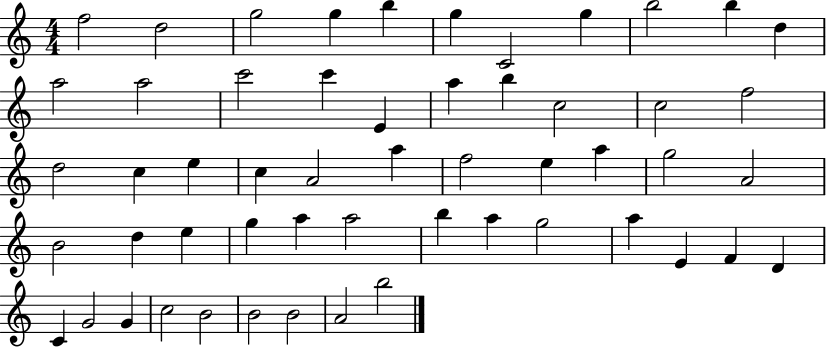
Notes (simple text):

F5/h D5/h G5/h G5/q B5/q G5/q C4/h G5/q B5/h B5/q D5/q A5/h A5/h C6/h C6/q E4/q A5/q B5/q C5/h C5/h F5/h D5/h C5/q E5/q C5/q A4/h A5/q F5/h E5/q A5/q G5/h A4/h B4/h D5/q E5/q G5/q A5/q A5/h B5/q A5/q G5/h A5/q E4/q F4/q D4/q C4/q G4/h G4/q C5/h B4/h B4/h B4/h A4/h B5/h